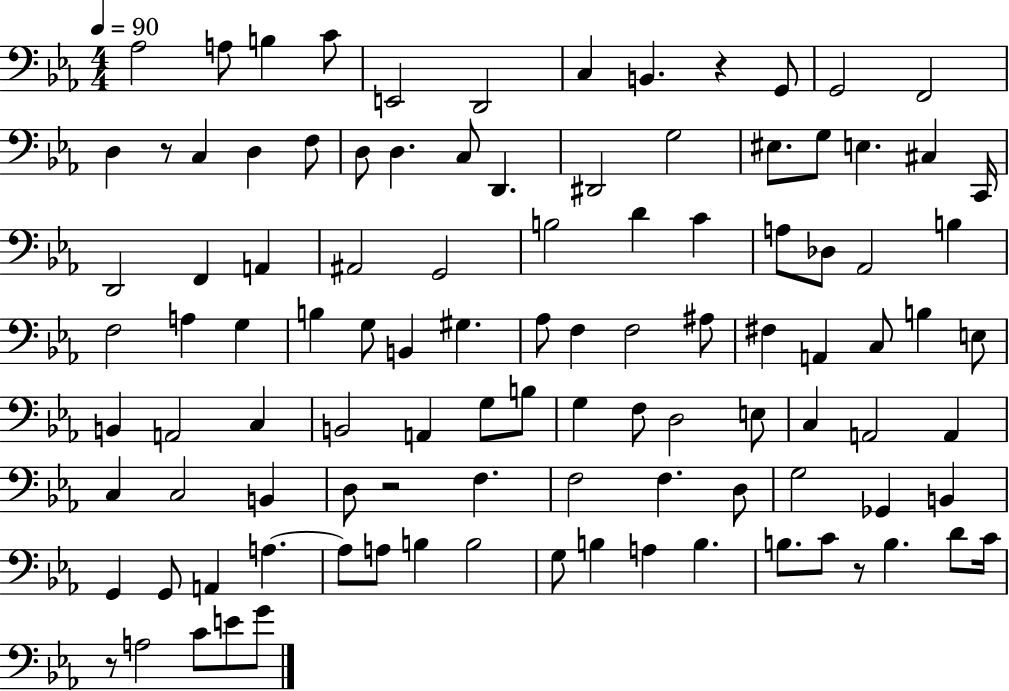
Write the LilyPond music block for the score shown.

{
  \clef bass
  \numericTimeSignature
  \time 4/4
  \key ees \major
  \tempo 4 = 90
  aes2 a8 b4 c'8 | e,2 d,2 | c4 b,4. r4 g,8 | g,2 f,2 | \break d4 r8 c4 d4 f8 | d8 d4. c8 d,4. | dis,2 g2 | eis8. g8 e4. cis4 c,16 | \break d,2 f,4 a,4 | ais,2 g,2 | b2 d'4 c'4 | a8 des8 aes,2 b4 | \break f2 a4 g4 | b4 g8 b,4 gis4. | aes8 f4 f2 ais8 | fis4 a,4 c8 b4 e8 | \break b,4 a,2 c4 | b,2 a,4 g8 b8 | g4 f8 d2 e8 | c4 a,2 a,4 | \break c4 c2 b,4 | d8 r2 f4. | f2 f4. d8 | g2 ges,4 b,4 | \break g,4 g,8 a,4 a4.~ | a8 a8 b4 b2 | g8 b4 a4 b4. | b8. c'8 r8 b4. d'8 c'16 | \break r8 a2 c'8 e'8 g'8 | \bar "|."
}